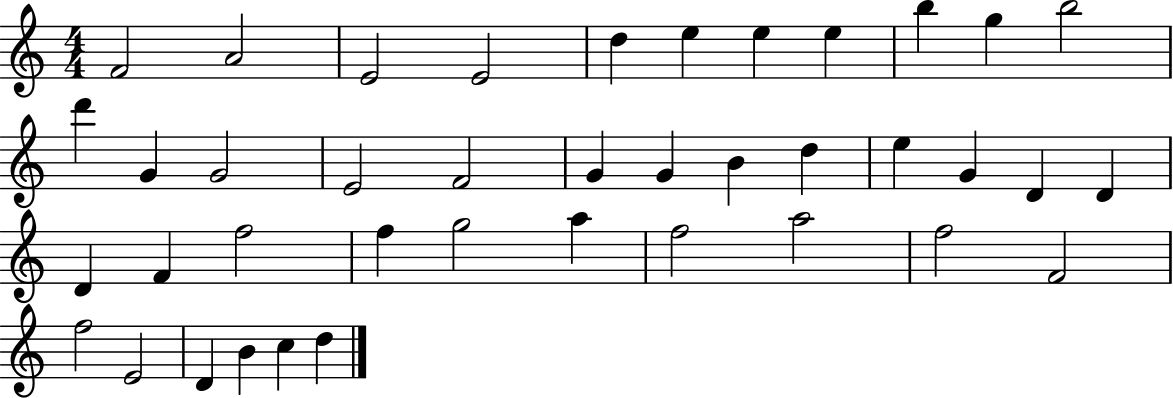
F4/h A4/h E4/h E4/h D5/q E5/q E5/q E5/q B5/q G5/q B5/h D6/q G4/q G4/h E4/h F4/h G4/q G4/q B4/q D5/q E5/q G4/q D4/q D4/q D4/q F4/q F5/h F5/q G5/h A5/q F5/h A5/h F5/h F4/h F5/h E4/h D4/q B4/q C5/q D5/q